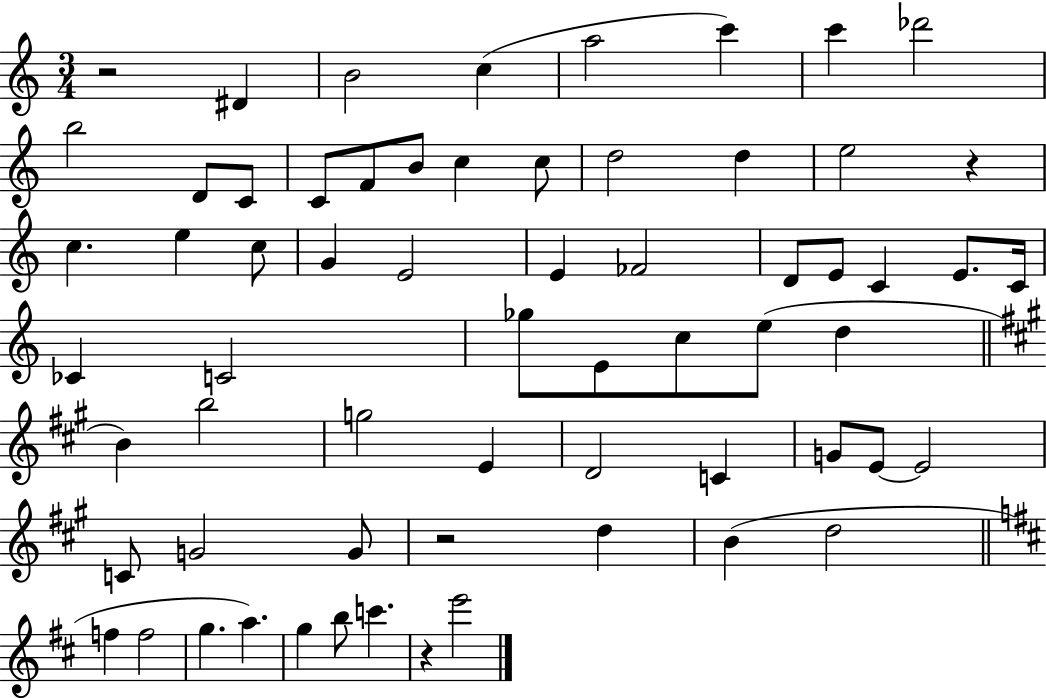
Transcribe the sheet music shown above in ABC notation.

X:1
T:
M:3/4
L:1/8
K:C
z4 ^D2 | B4 (c2 | a4 c'2) | c'2 _d'4 |
b4 D C | C F B c2 c | d4 d2 | e4 z2 |
c3 e2 c | G2 E4 | E2 _F4 | D E C2 E3/2 C/2 |
_C2 =C4 | _g E c (e d2 ||
K:A
B2) b4 | =g4 E2 | D4 =C2 | =G E- E4 |
=C =G4 =G | z4 d2 | (B2 d4 ||
K:Bm
=f2 =f4 | g3 a3) | g2 b =c'3 | z2 e'4 |]